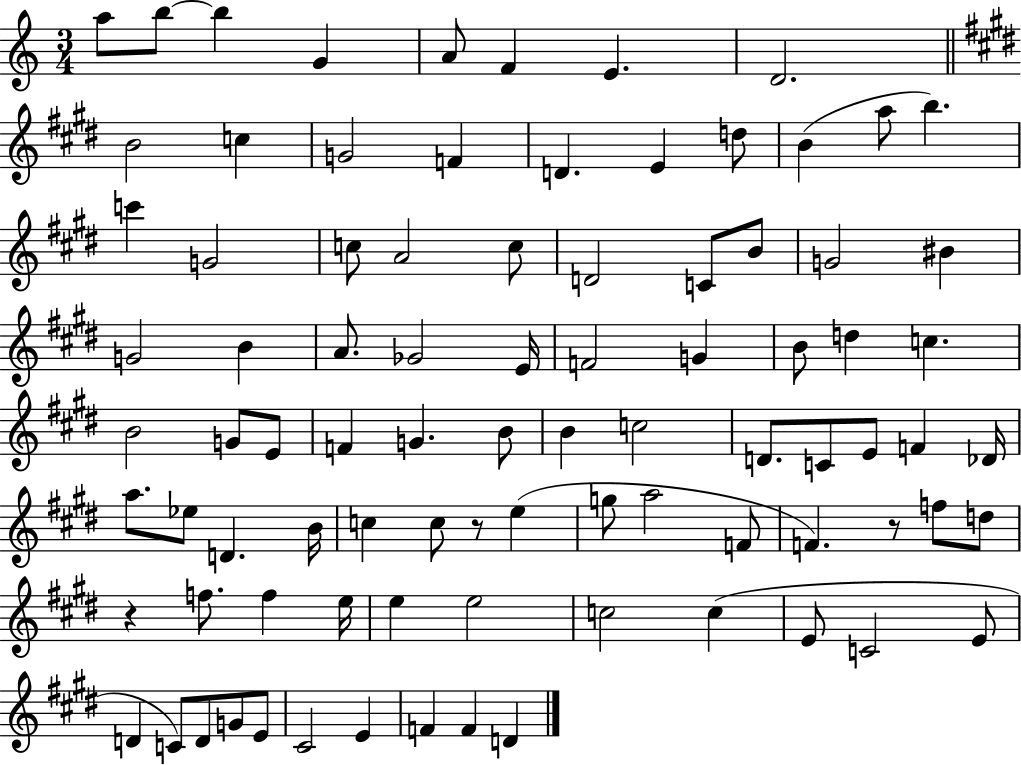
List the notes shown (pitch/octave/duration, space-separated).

A5/e B5/e B5/q G4/q A4/e F4/q E4/q. D4/h. B4/h C5/q G4/h F4/q D4/q. E4/q D5/e B4/q A5/e B5/q. C6/q G4/h C5/e A4/h C5/e D4/h C4/e B4/e G4/h B#4/q G4/h B4/q A4/e. Gb4/h E4/s F4/h G4/q B4/e D5/q C5/q. B4/h G4/e E4/e F4/q G4/q. B4/e B4/q C5/h D4/e. C4/e E4/e F4/q Db4/s A5/e. Eb5/e D4/q. B4/s C5/q C5/e R/e E5/q G5/e A5/h F4/e F4/q. R/e F5/e D5/e R/q F5/e. F5/q E5/s E5/q E5/h C5/h C5/q E4/e C4/h E4/e D4/q C4/e D4/e G4/e E4/e C#4/h E4/q F4/q F4/q D4/q